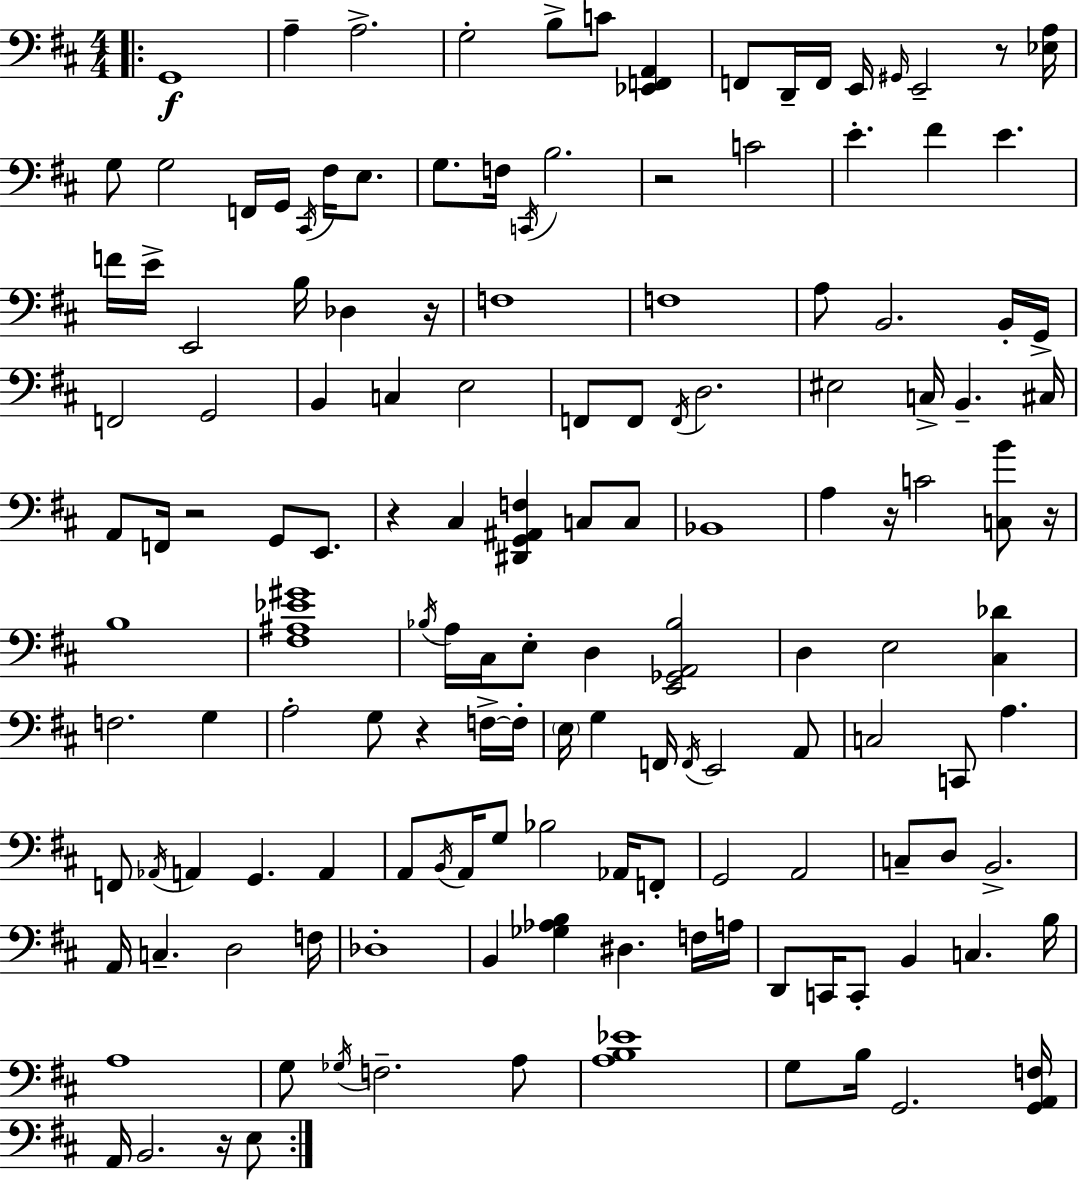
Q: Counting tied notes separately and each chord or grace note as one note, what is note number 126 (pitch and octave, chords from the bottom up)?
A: G3